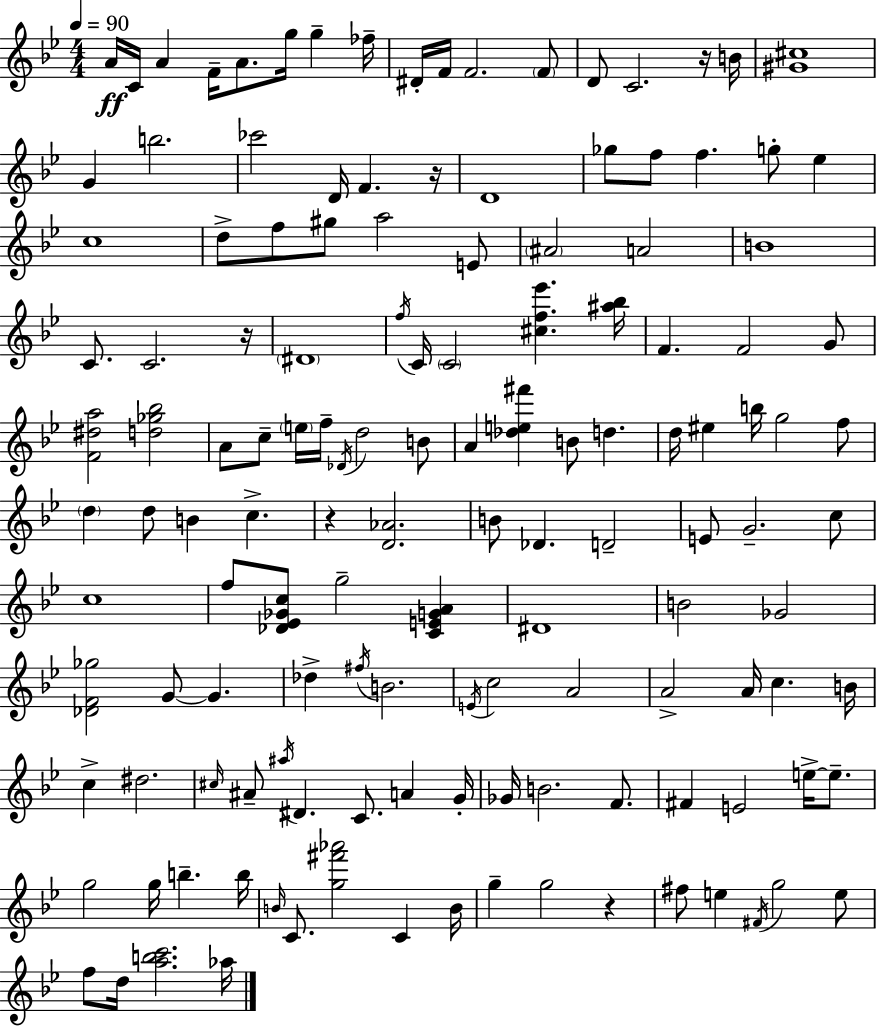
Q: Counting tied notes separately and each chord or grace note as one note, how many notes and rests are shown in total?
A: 138